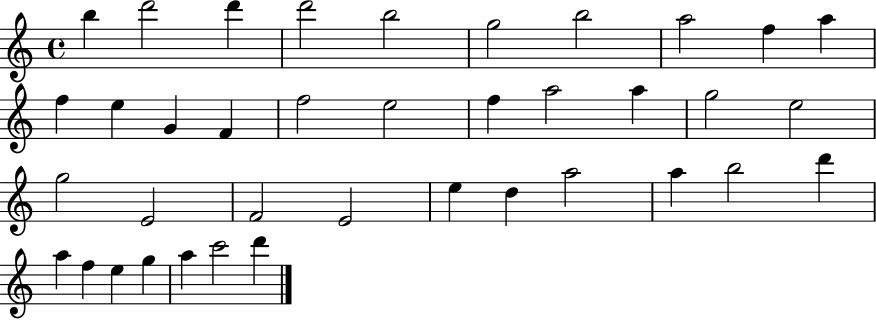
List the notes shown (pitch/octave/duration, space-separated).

B5/q D6/h D6/q D6/h B5/h G5/h B5/h A5/h F5/q A5/q F5/q E5/q G4/q F4/q F5/h E5/h F5/q A5/h A5/q G5/h E5/h G5/h E4/h F4/h E4/h E5/q D5/q A5/h A5/q B5/h D6/q A5/q F5/q E5/q G5/q A5/q C6/h D6/q